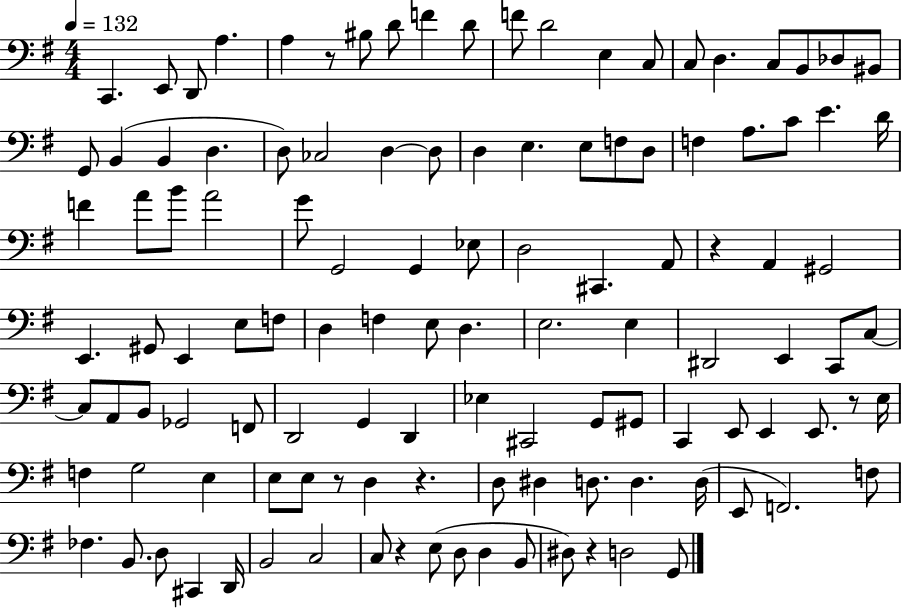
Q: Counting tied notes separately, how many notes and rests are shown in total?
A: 118